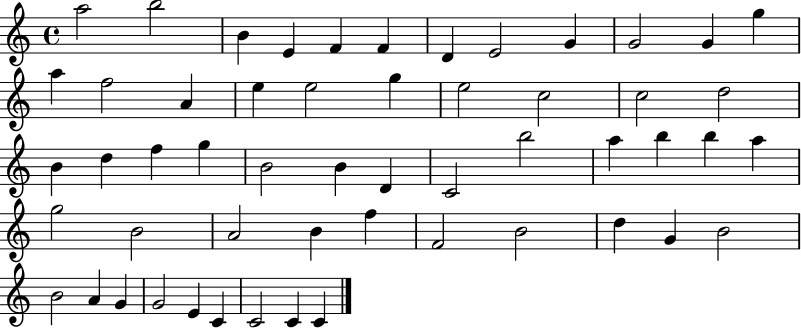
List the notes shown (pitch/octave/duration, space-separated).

A5/h B5/h B4/q E4/q F4/q F4/q D4/q E4/h G4/q G4/h G4/q G5/q A5/q F5/h A4/q E5/q E5/h G5/q E5/h C5/h C5/h D5/h B4/q D5/q F5/q G5/q B4/h B4/q D4/q C4/h B5/h A5/q B5/q B5/q A5/q G5/h B4/h A4/h B4/q F5/q F4/h B4/h D5/q G4/q B4/h B4/h A4/q G4/q G4/h E4/q C4/q C4/h C4/q C4/q